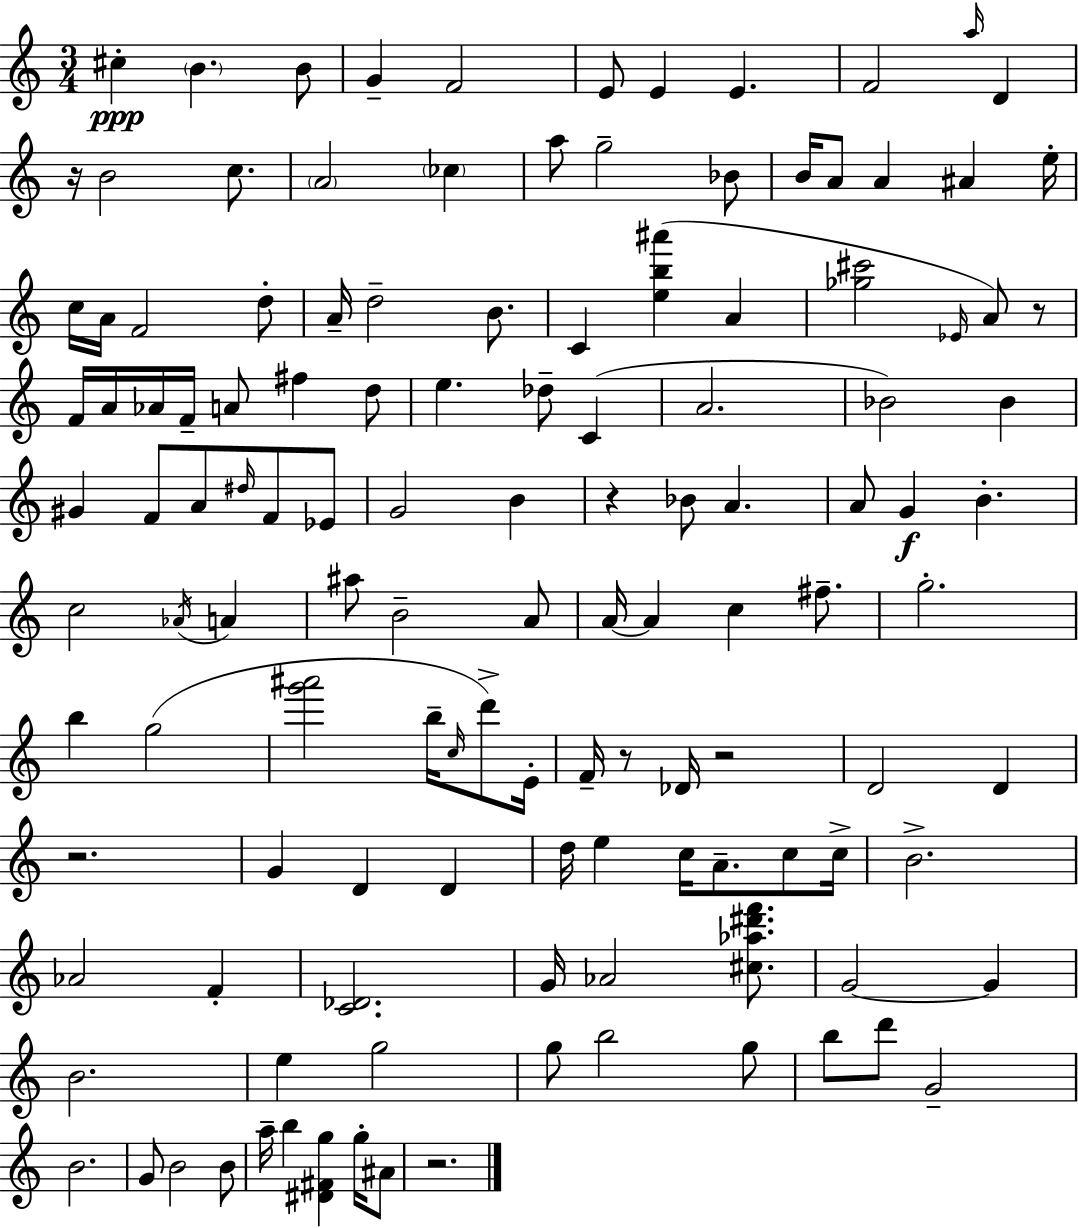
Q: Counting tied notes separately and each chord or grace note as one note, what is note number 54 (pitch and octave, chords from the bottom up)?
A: F4